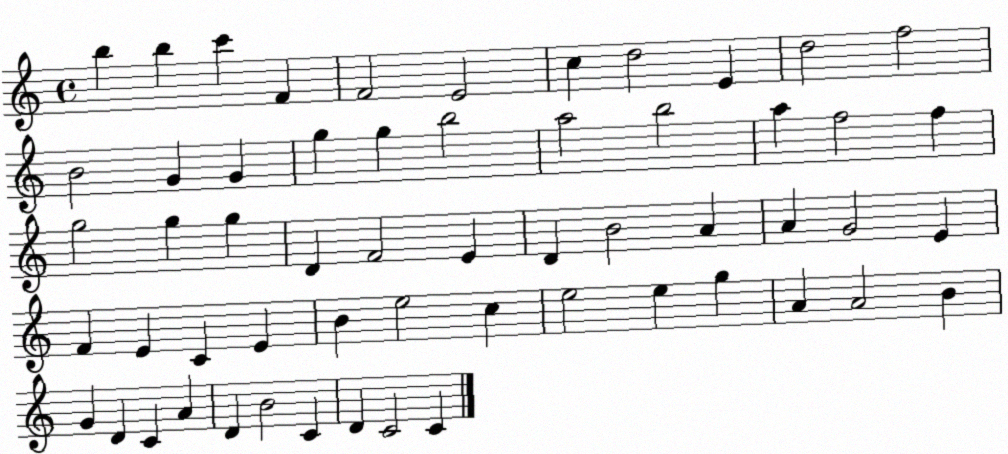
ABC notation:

X:1
T:
M:C
L:1/8
K:C
b2 b2 c'2 F2 | F4 E4 | c2 d4 E2 | d4 f4 |
B4 G2 G2 | g2 g2 b4 | a4 b4 | a2 f4 f2 |
g4 g2 g2 | D2 F4 E2 | D2 B4 A2 | A2 G4 E2 |
F2 E2 C2 E2 | B2 e4 c2 | e4 e2 g2 | A2 A4 B2 |
G2 D2 C2 A2 | D2 B4 C2 | D2 C4 C2 |]